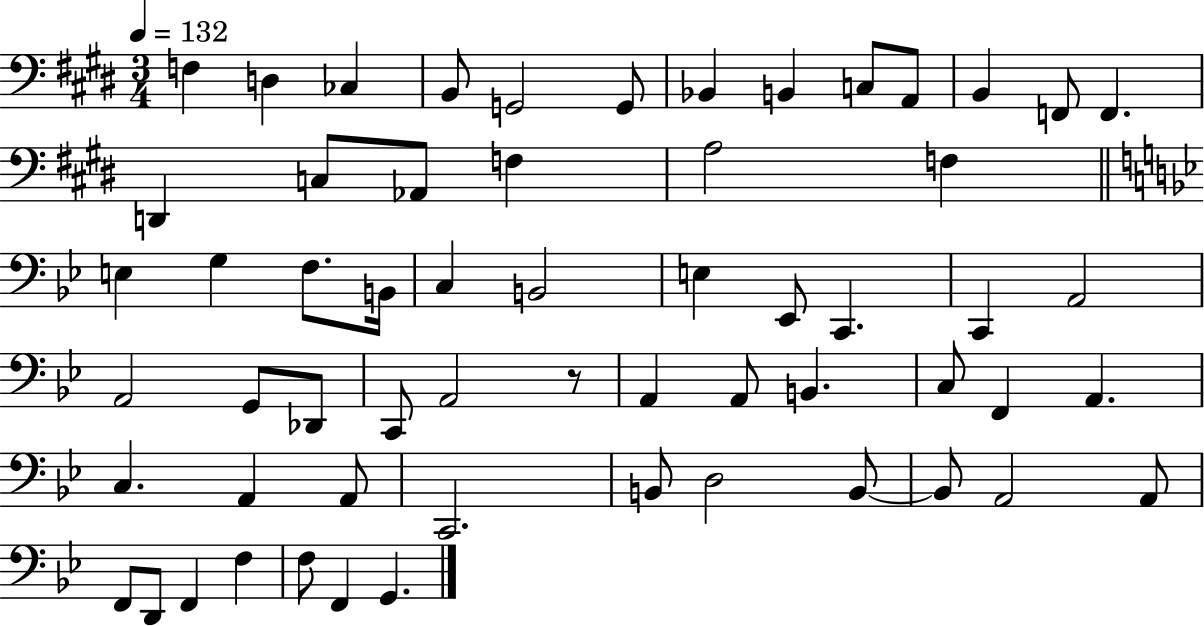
{
  \clef bass
  \numericTimeSignature
  \time 3/4
  \key e \major
  \tempo 4 = 132
  f4 d4 ces4 | b,8 g,2 g,8 | bes,4 b,4 c8 a,8 | b,4 f,8 f,4. | \break d,4 c8 aes,8 f4 | a2 f4 | \bar "||" \break \key bes \major e4 g4 f8. b,16 | c4 b,2 | e4 ees,8 c,4. | c,4 a,2 | \break a,2 g,8 des,8 | c,8 a,2 r8 | a,4 a,8 b,4. | c8 f,4 a,4. | \break c4. a,4 a,8 | c,2. | b,8 d2 b,8~ | b,8 a,2 a,8 | \break f,8 d,8 f,4 f4 | f8 f,4 g,4. | \bar "|."
}